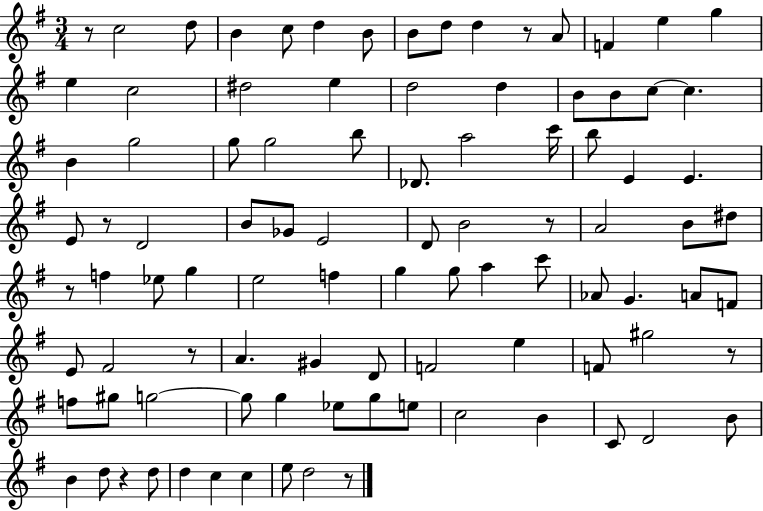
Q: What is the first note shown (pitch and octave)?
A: C5